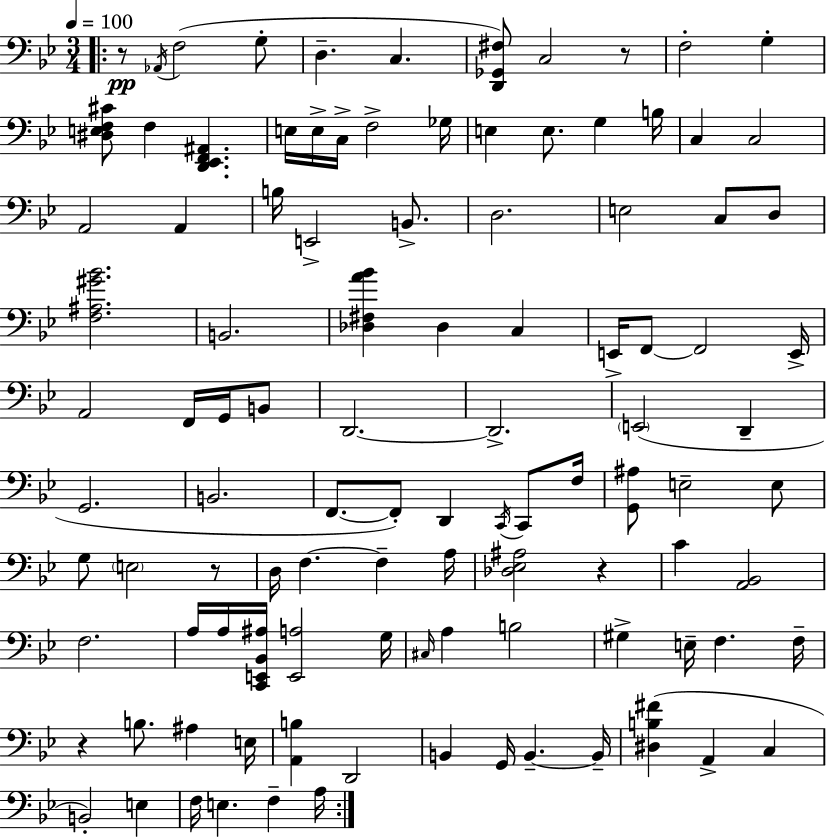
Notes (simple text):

R/e {Ab2/s} F3/h G3/e D3/q. C3/q. [D2,Gb2,F#3]/e C3/h R/e F3/h G3/q [D#3,E3,F3,C#4]/e F3/q [D2,Eb2,F2,A#2]/q. E3/s E3/s C3/s F3/h Gb3/s E3/q E3/e. G3/q B3/s C3/q C3/h A2/h A2/q B3/s E2/h B2/e. D3/h. E3/h C3/e D3/e [F3,A#3,G#4,Bb4]/h. B2/h. [Db3,F#3,A4,Bb4]/q Db3/q C3/q E2/s F2/e F2/h E2/s A2/h F2/s G2/s B2/e D2/h. D2/h. E2/h D2/q G2/h. B2/h. F2/e. F2/e D2/q {C2/s} C2/e F3/s [G2,A#3]/e E3/h E3/e G3/e E3/h R/e D3/s F3/q. F3/q A3/s [Db3,Eb3,A#3]/h R/q C4/q [A2,Bb2]/h F3/h. A3/s A3/s [C2,E2,Bb2,A#3]/s [E2,A3]/h G3/s {C#3/s} A3/q B3/h G#3/q E3/s F3/q. F3/s R/q B3/e. A#3/q E3/s [A2,B3]/q D2/h B2/q G2/s B2/q. B2/s [D#3,B3,F#4]/q A2/q C3/q B2/h E3/q F3/s E3/q. F3/q A3/s